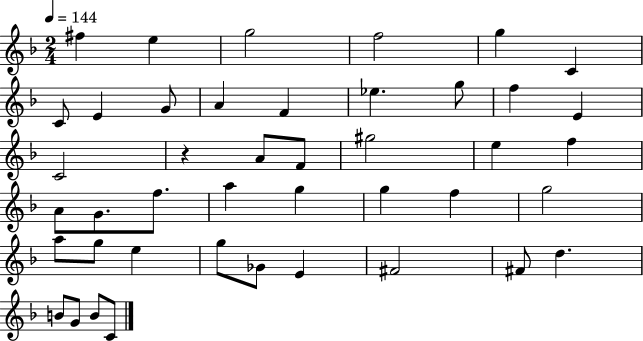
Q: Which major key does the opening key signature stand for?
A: F major